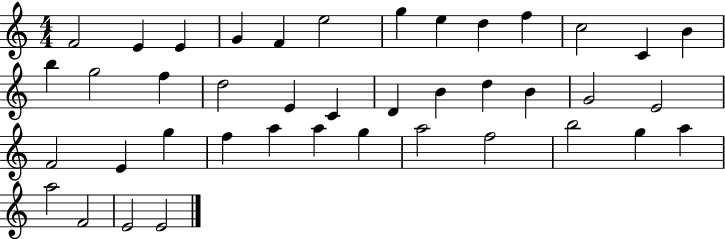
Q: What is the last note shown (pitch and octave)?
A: E4